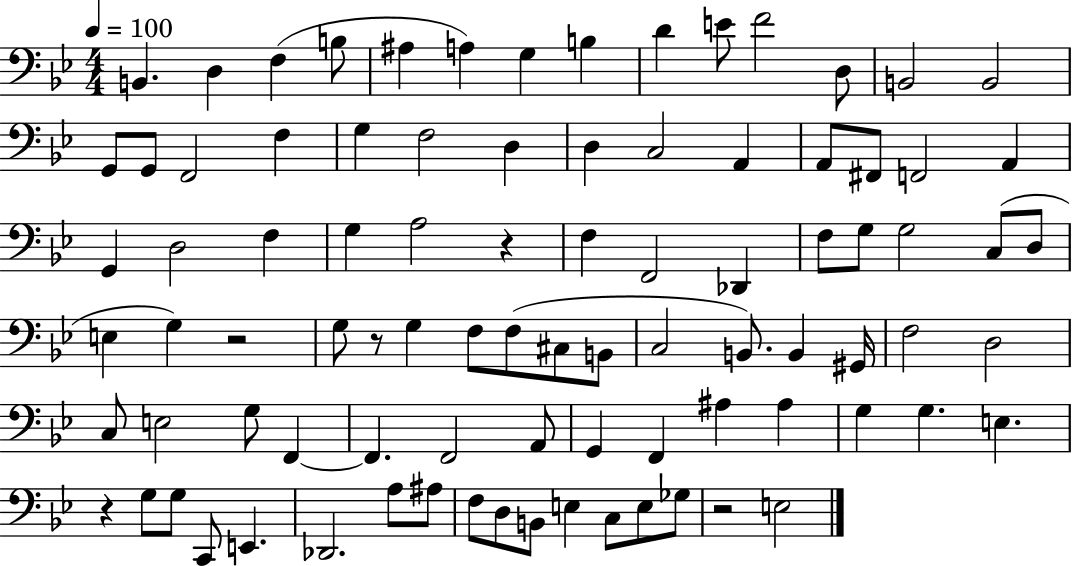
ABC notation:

X:1
T:
M:4/4
L:1/8
Q:1/4=100
K:Bb clef=bass
=B,,3 D,2 (F,2 =B, | ^A,2 =A,2) G,2 =B,2 | D2 =E F4 D, | =B,,4 =B,,4 |
G,, G,, F,,4 F,2 | G,2 F,4 D,2 | D,2 C,4 A,,2 | A,, ^F,, =F,,4 A,,2 |
G,,2 D,4 F,2 | G,2 A,4 z2 | F,2 F,,4 _D,,2 | F, G, G,4 (C, D, |
=E,2 G,2) z4 | G, z G,2 F, (F, ^C, =B,, | C,4 =B,,3/2) =B,,2 ^G,,/2 | F,4 D,4 |
C, =E,4 G, F,,2- | F,,3 F,,4 A,, | G,,2 F,,2 ^A,2 ^A,2 | G,2 G,3 =E,3 |
z2 G, G, C,, =E,,3 | _D,,6 A, ^A, | F, D, =B,, =E,2 C, =E, _G, | z4 =E,4 |]